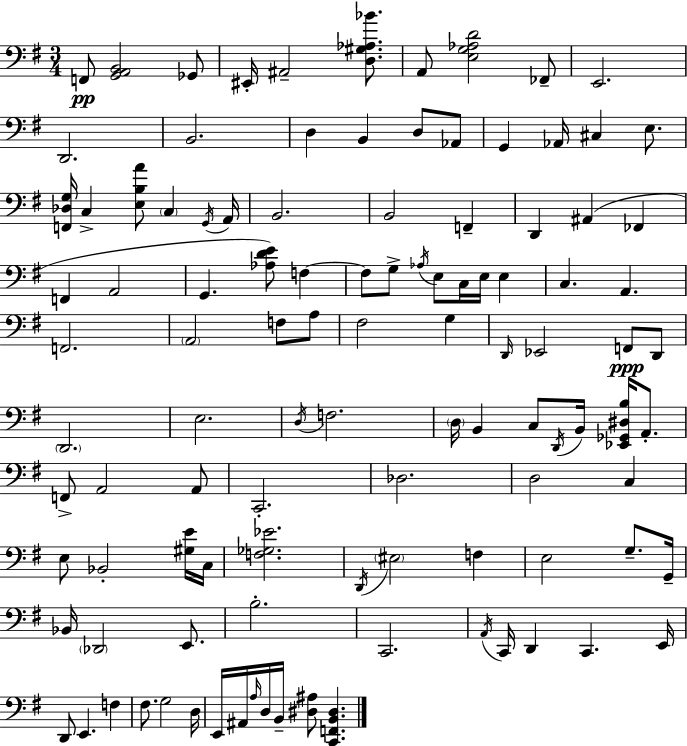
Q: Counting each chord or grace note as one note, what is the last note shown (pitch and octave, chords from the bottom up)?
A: [C2,F2,B2,D#3]